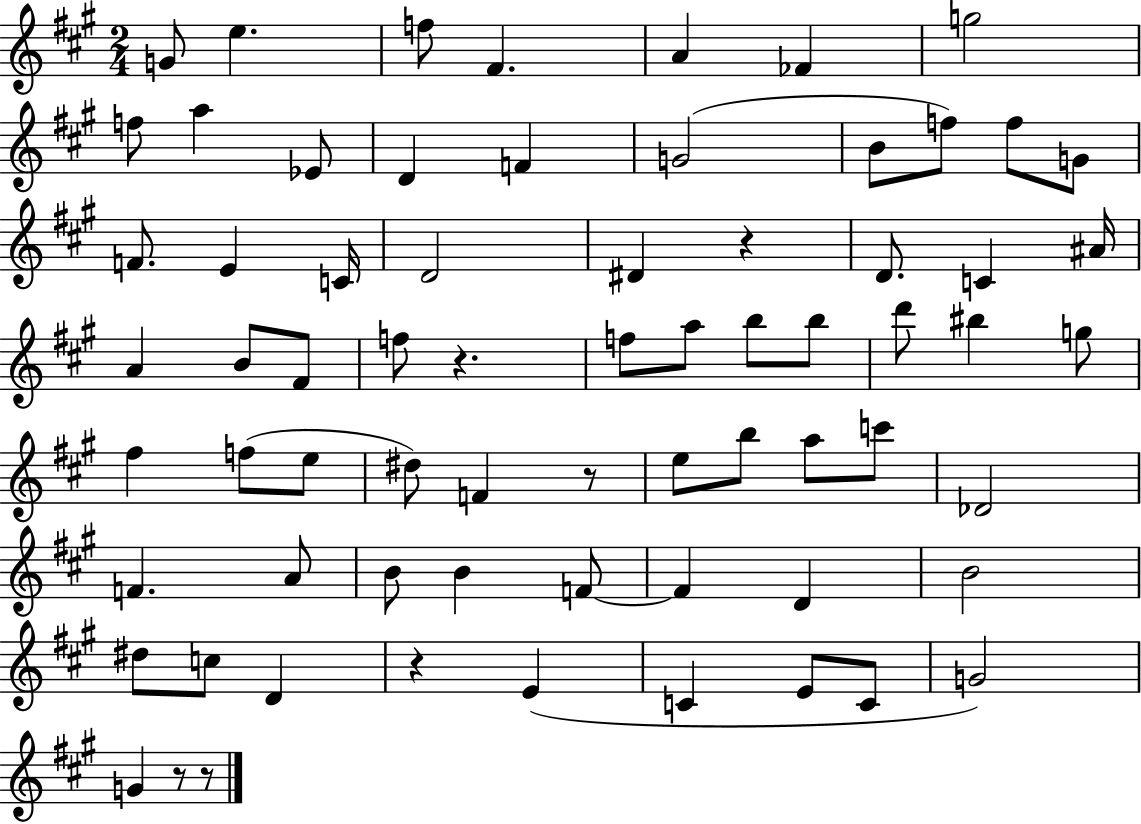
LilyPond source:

{
  \clef treble
  \numericTimeSignature
  \time 2/4
  \key a \major
  g'8 e''4. | f''8 fis'4. | a'4 fes'4 | g''2 | \break f''8 a''4 ees'8 | d'4 f'4 | g'2( | b'8 f''8) f''8 g'8 | \break f'8. e'4 c'16 | d'2 | dis'4 r4 | d'8. c'4 ais'16 | \break a'4 b'8 fis'8 | f''8 r4. | f''8 a''8 b''8 b''8 | d'''8 bis''4 g''8 | \break fis''4 f''8( e''8 | dis''8) f'4 r8 | e''8 b''8 a''8 c'''8 | des'2 | \break f'4. a'8 | b'8 b'4 f'8~ | f'4 d'4 | b'2 | \break dis''8 c''8 d'4 | r4 e'4( | c'4 e'8 c'8 | g'2) | \break g'4 r8 r8 | \bar "|."
}